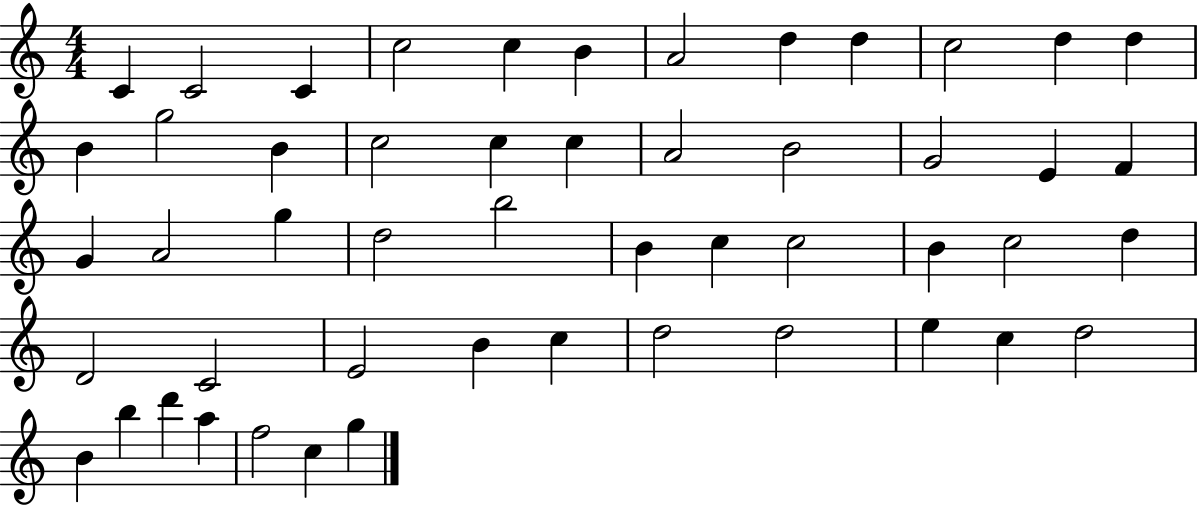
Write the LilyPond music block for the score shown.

{
  \clef treble
  \numericTimeSignature
  \time 4/4
  \key c \major
  c'4 c'2 c'4 | c''2 c''4 b'4 | a'2 d''4 d''4 | c''2 d''4 d''4 | \break b'4 g''2 b'4 | c''2 c''4 c''4 | a'2 b'2 | g'2 e'4 f'4 | \break g'4 a'2 g''4 | d''2 b''2 | b'4 c''4 c''2 | b'4 c''2 d''4 | \break d'2 c'2 | e'2 b'4 c''4 | d''2 d''2 | e''4 c''4 d''2 | \break b'4 b''4 d'''4 a''4 | f''2 c''4 g''4 | \bar "|."
}